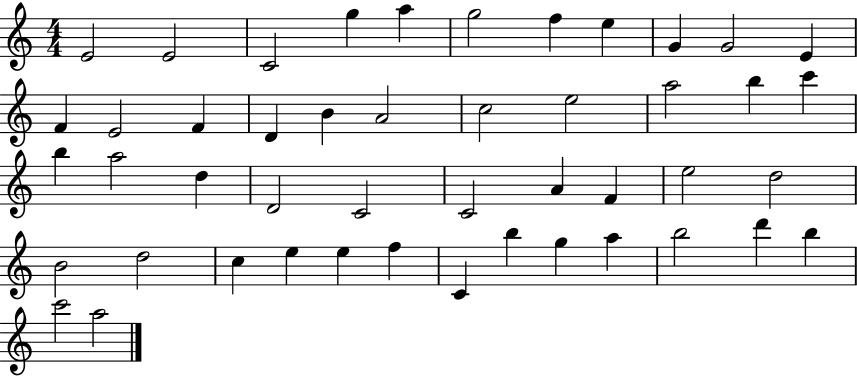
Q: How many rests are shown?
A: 0